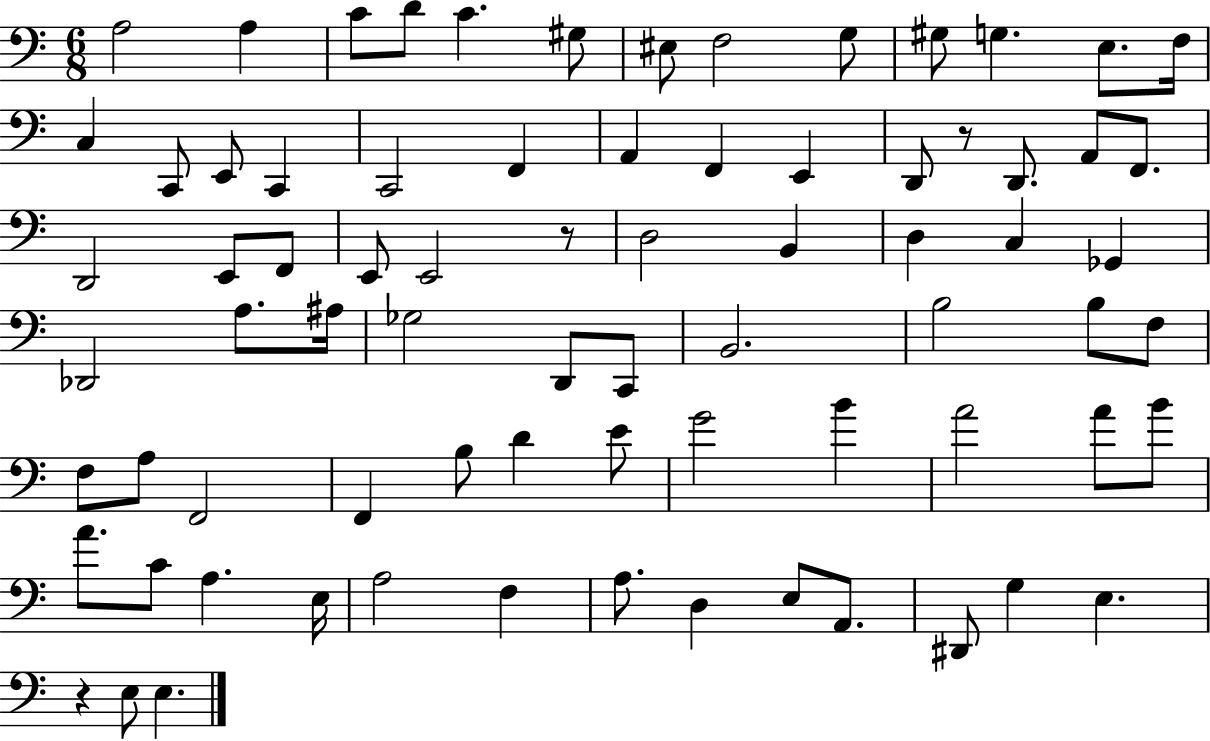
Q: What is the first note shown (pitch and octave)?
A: A3